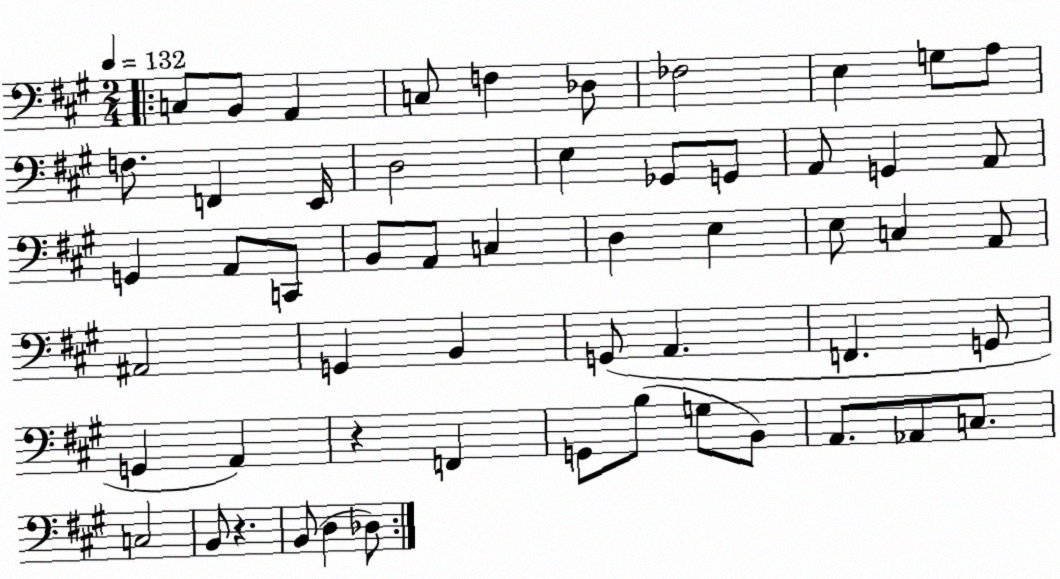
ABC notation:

X:1
T:
M:2/4
L:1/8
Q:1/4=132
K:A clef=bass
|: =C, B,, A,,2 | =C, =F,2 _D, | _F,4 | E,2 =G, A, |
=F,3/2 =F,,2 E,,/2 | D,4 | E,2 _G,, =G,, | A,, =G,,2 A,, |
=G,,2 A,, =C,, | B,, A,, =C,2 | D,2 E,2 | E, =C,2 A,, |
^A,,4 | =G,,2 B,,2 | (=G,, A,,3 | =F,,3 =G,, |
=G,,2 A,,2) | z2 =F,,2 | =G,, (B, =G, B,,) | A,,3/2 _A,, =C,3/2 |
=C,4 | B,, z3 | (B,, D,2 _D,) :|